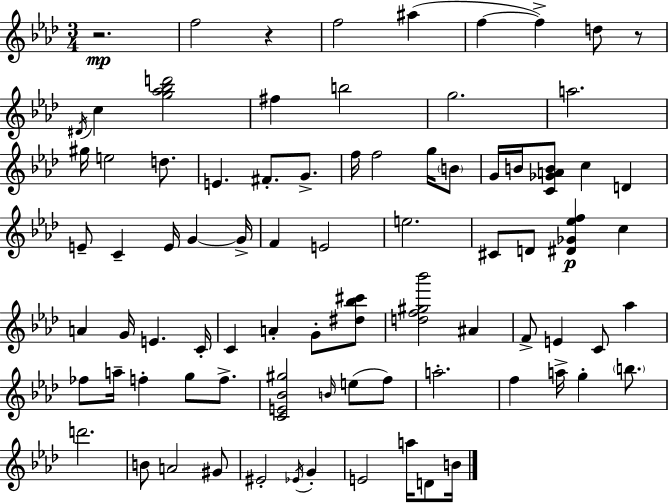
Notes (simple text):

R/h. F5/h R/q F5/h A#5/q F5/q F5/q D5/e R/e {D#4/s} C5/q [G5,Ab5,Bb5,D6]/h F#5/q B5/h G5/h. A5/h. G#5/s E5/h D5/e. E4/q. F#4/e. G4/e. F5/s F5/h G5/s B4/e G4/s B4/s [C4,Gb4,A4,B4]/e C5/q D4/q E4/e C4/q E4/s G4/q G4/s F4/q E4/h E5/h. C#4/e D4/e [D#4,Gb4,Eb5,F5]/q C5/q A4/q G4/s E4/q. C4/s C4/q A4/q G4/e [D#5,Bb5,C#6]/e [D5,F5,G#5,Bb6]/h A#4/q F4/e E4/q C4/e Ab5/q Fb5/e A5/s F5/q G5/e F5/e. [C4,E4,Bb4,G#5]/h {B4/s} E5/e F5/e A5/h. F5/q A5/s G5/q B5/e. D6/h. B4/e A4/h G#4/e E#4/h {Eb4/s} G4/q E4/h A5/s D4/e B4/s